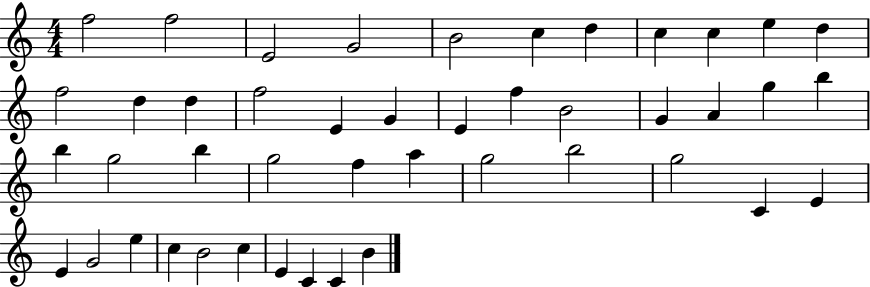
{
  \clef treble
  \numericTimeSignature
  \time 4/4
  \key c \major
  f''2 f''2 | e'2 g'2 | b'2 c''4 d''4 | c''4 c''4 e''4 d''4 | \break f''2 d''4 d''4 | f''2 e'4 g'4 | e'4 f''4 b'2 | g'4 a'4 g''4 b''4 | \break b''4 g''2 b''4 | g''2 f''4 a''4 | g''2 b''2 | g''2 c'4 e'4 | \break e'4 g'2 e''4 | c''4 b'2 c''4 | e'4 c'4 c'4 b'4 | \bar "|."
}